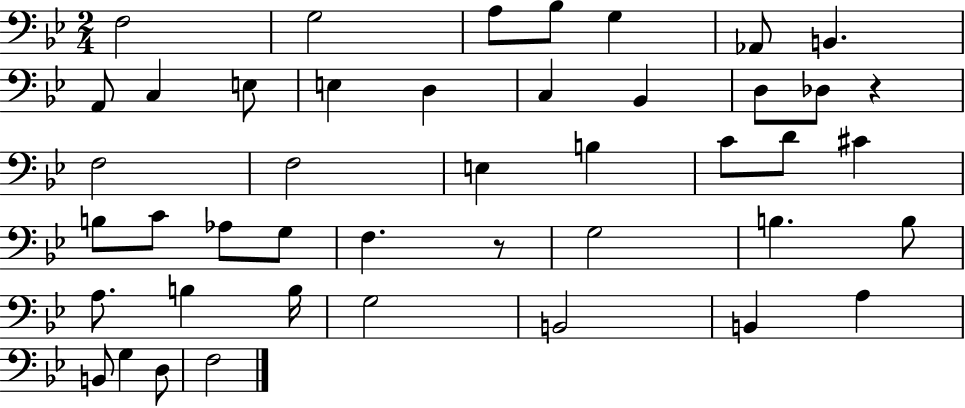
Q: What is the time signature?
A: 2/4